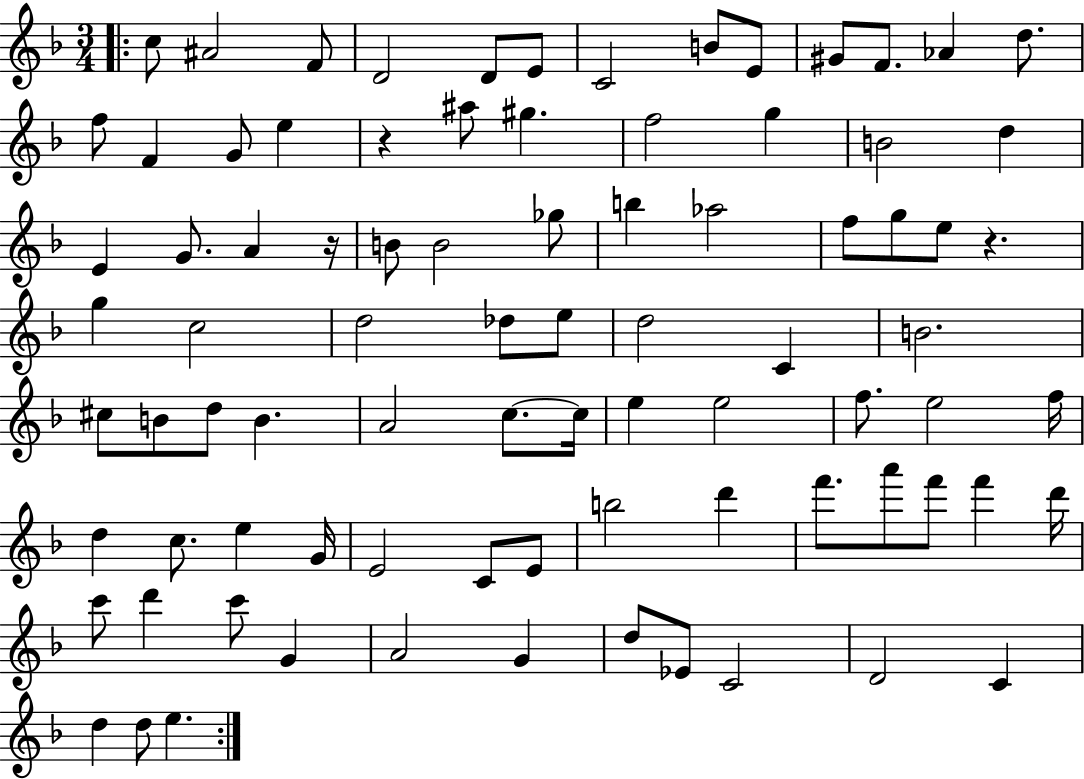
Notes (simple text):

C5/e A#4/h F4/e D4/h D4/e E4/e C4/h B4/e E4/e G#4/e F4/e. Ab4/q D5/e. F5/e F4/q G4/e E5/q R/q A#5/e G#5/q. F5/h G5/q B4/h D5/q E4/q G4/e. A4/q R/s B4/e B4/h Gb5/e B5/q Ab5/h F5/e G5/e E5/e R/q. G5/q C5/h D5/h Db5/e E5/e D5/h C4/q B4/h. C#5/e B4/e D5/e B4/q. A4/h C5/e. C5/s E5/q E5/h F5/e. E5/h F5/s D5/q C5/e. E5/q G4/s E4/h C4/e E4/e B5/h D6/q F6/e. A6/e F6/e F6/q D6/s C6/e D6/q C6/e G4/q A4/h G4/q D5/e Eb4/e C4/h D4/h C4/q D5/q D5/e E5/q.